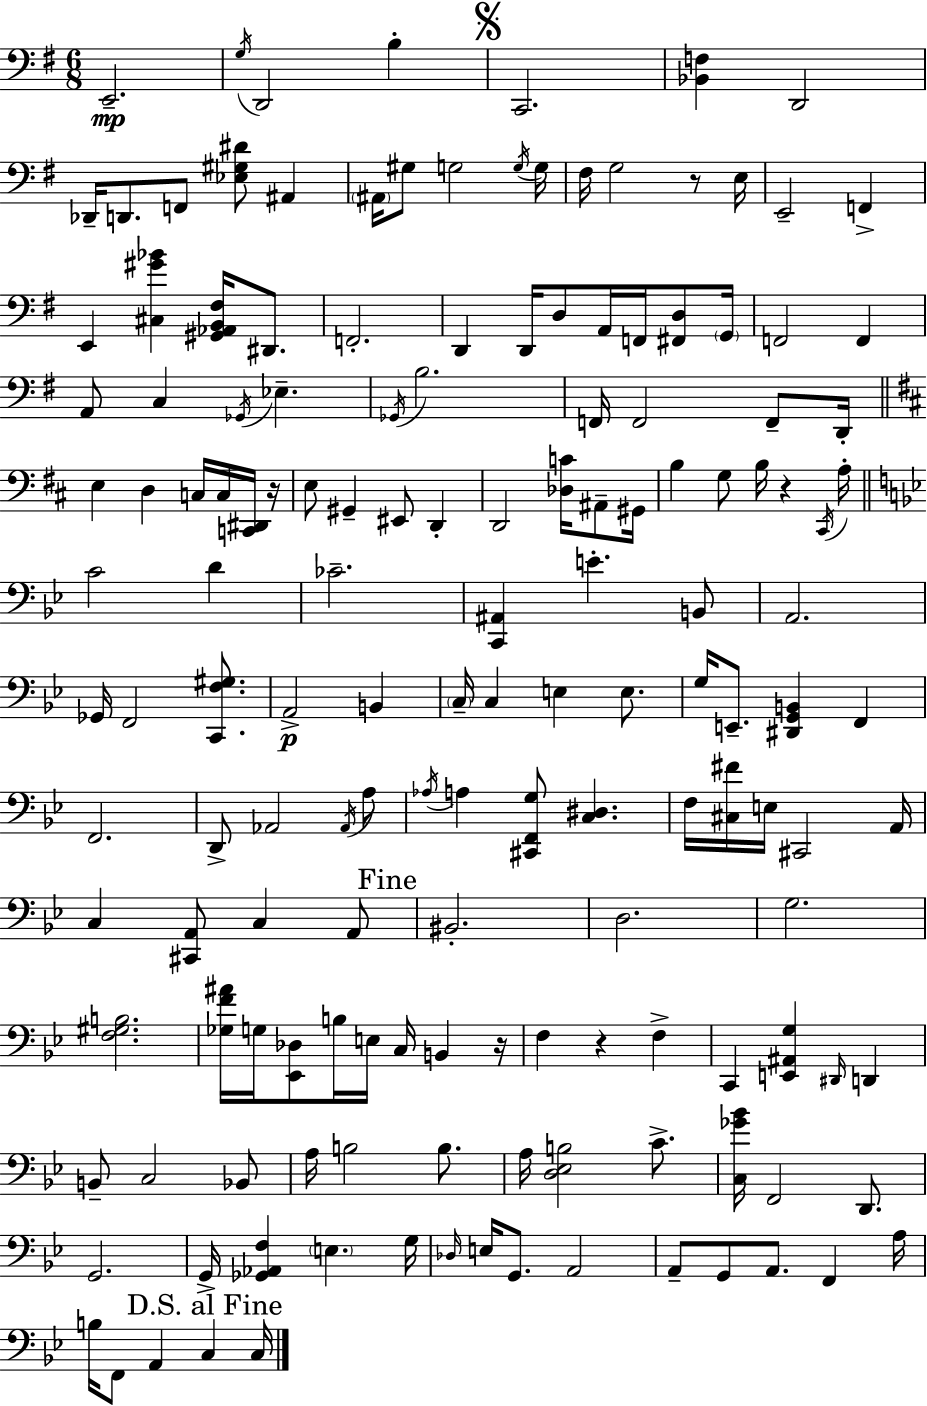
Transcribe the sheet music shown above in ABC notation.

X:1
T:
M:6/8
L:1/8
K:G clef=bass
!mp!!tenuto!E,,6 | {/G,/2} D,,4 .B,2 !segno!| C,,6 | [_B,,=F,]2 D,,4 |
!tenuto!_D,,/2 =D,,3/2 =F,, [_E,^G,^D] ^A,,2 | ^A,,/2 ^G, =G,4 {/=G,/2} =G,/2 | F,/2 G,4 z E,/2 | !tenuto!E,,4 !accent!=F,,2 |
E,,2 [^C,^G_B]2 [^G,,_A,,=B,,F,]/2 ^D,,3/2 | .=F,,6 | D,,2 D,,/2 D, A,,/2 =F,,/2 [^F,,D,] G,,/2 | =F,,4 =F,,2 |
A,, C,2 {/_G,,/2} !tenuto!_E,3 | {/_G,,/2} B,6 | =F,,/2 =F,,4 !tenuto!=F,, .D,,/2 ||
K:Bm clef=bass
E,2 D,2 =C,/2 =C,/2 [=C,,^D,,]/2 z/2 | E, !tenuto!^G,,2 ^E,, .D,,2 | D,,4 [_D,=C]/2 !tenuto!^A,, ^G,,/2 | B,2 G, B,/2 z2 {/C,,/2} .A,/2 ||
K:Bb clef=bass
C4 D2 | !tenuto!_C6 | [C,,^A,,]2 .=E3 =B,, | A,,6 |
_G,,/2 F,,4 [C,,F,^G,]3/2 | !p!!accent!A,,4 =B,,2 | !tenuto!C,/2 C,2 =E,2 =E,3/2 | G,/2 !tenuto!=E,,3/2 [^D,,G,,=B,,]2 F,,2 |
F,,6 | !accent!D,, _A,,4 {/_A,,/2} =A, | {/_A,/2} =A,2 [^C,,F,,G,] [=C,^D,]3 | F,/2 [^C,^F]/2 =E,/2 ^C,,4 A,,/2 |
C,2 [^C,,A,,] =C,2 A,, "^Fine"| .^B,,6 | D,6 | G,6 |
[F,^G,=B,]6 | [_G,F^A]/2 =G,/2 [E,,_D,] =B,/2 =E,/2 C,/2 =B,,2 z/2 | F,2 z2 !accent!F,2 | C,,2 [=E,,^A,,G,]2 {^D,,/2} =D,,2 |
!tenuto!=B,, C,4 _B,, | A,/2 =B,4 =B,3/2 | A,/2 [D,E,=B,]4 !accent!C3/2 | [C,_GB]/2 F,,4 D,,3/2 |
G,,6 | !accent!G,,/2 [_G,,_A,,F,]2 =E,3 =G,/2 | {_D,/2} =E,/2 G,,3/2 A,,4 | !tenuto!A,, G,, A,,3/2 F,,2 A,/2 |
=B,/2 F,, A,,2 C,2 C,/2 "^D.S. al Fine"|]